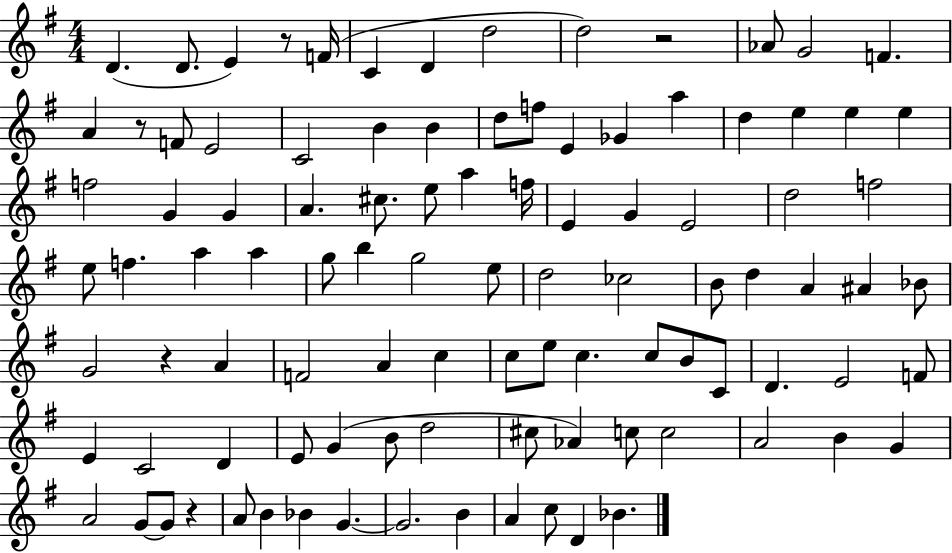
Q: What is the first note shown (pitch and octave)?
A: D4